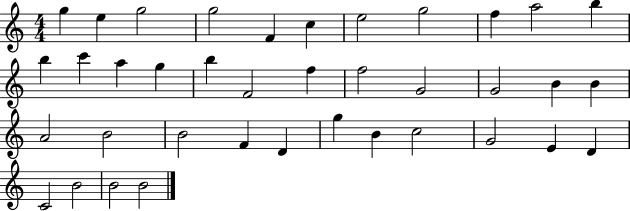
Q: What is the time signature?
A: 4/4